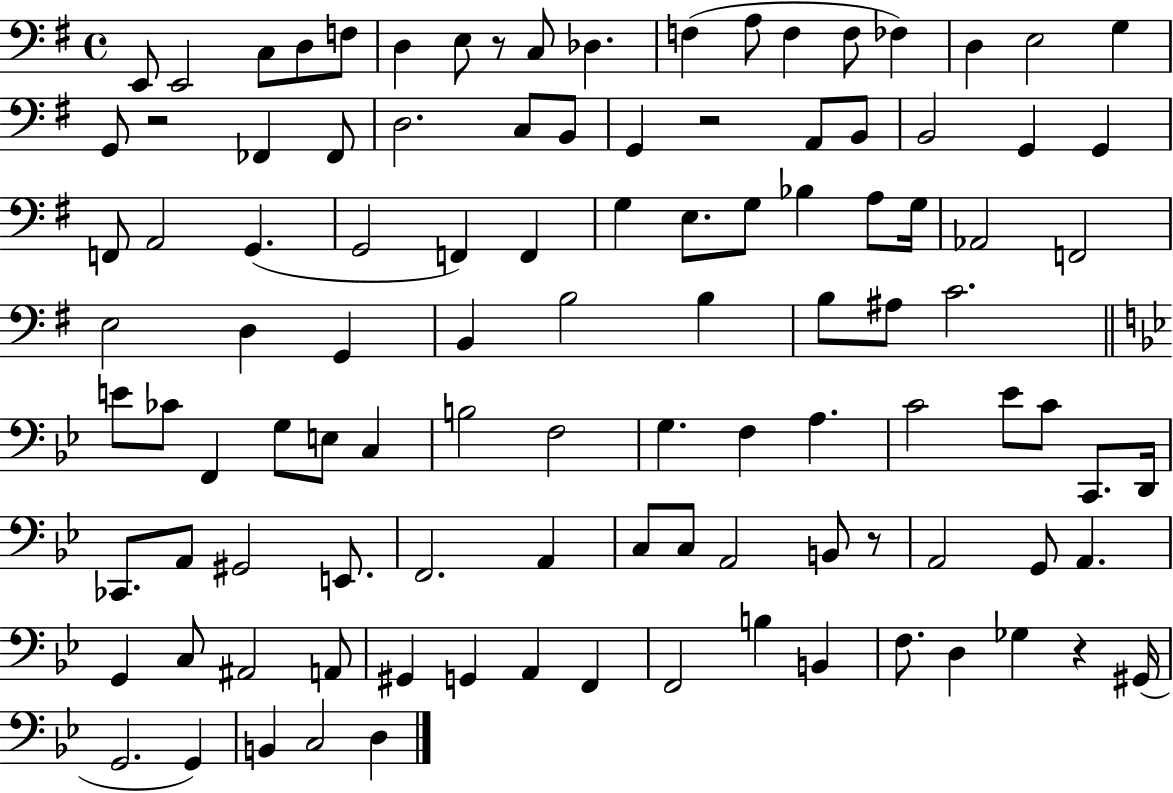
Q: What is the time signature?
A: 4/4